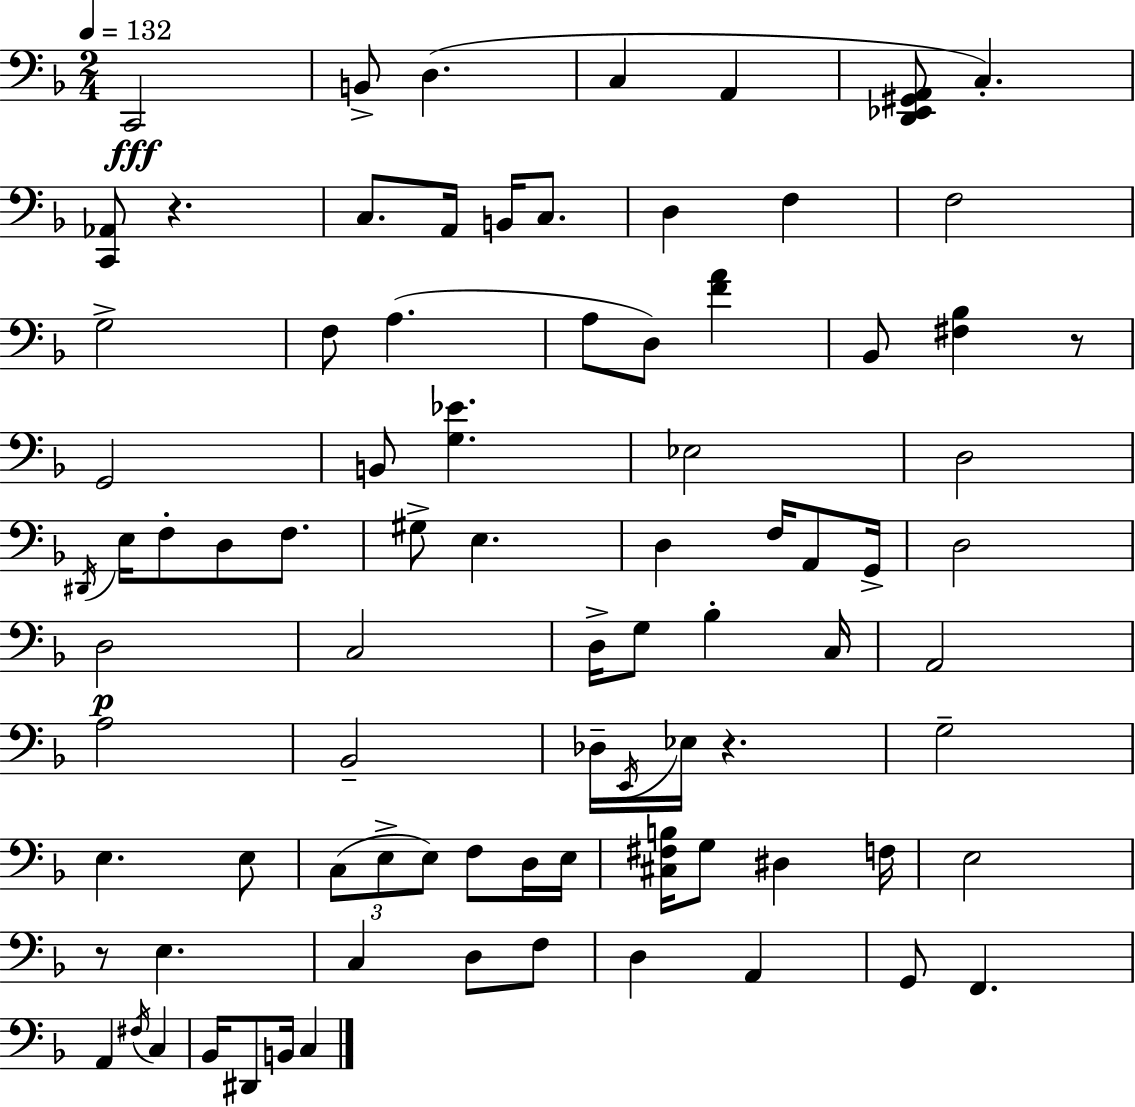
{
  \clef bass
  \numericTimeSignature
  \time 2/4
  \key f \major
  \tempo 4 = 132
  c,2\fff | b,8-> d4.( | c4 a,4 | <d, ees, gis, a,>8 c4.-.) | \break <c, aes,>8 r4. | c8. a,16 b,16 c8. | d4 f4 | f2 | \break g2-> | f8 a4.( | a8 d8) <f' a'>4 | bes,8 <fis bes>4 r8 | \break g,2 | b,8 <g ees'>4. | ees2 | d2 | \break \acciaccatura { dis,16 } e16 f8-. d8 f8. | gis8-> e4. | d4 f16 a,8 g,16-> | d2 | \break d2\p | c2 | d16-> g8 bes4-. c16 | a,2 | \break a2 | bes,2-- | des16-- \acciaccatura { e,16 } ees16 r4. | g2-- | \break e4. e8 | \tuplet 3/2 { c8( e8-> e8) } f8 d16 e16 | <cis fis b>16 g8 dis4 f16 | e2 | \break r8 e4. | c4 d8 f8 | d4 a,4 | g,8 f,4. | \break a,4 \acciaccatura { fis16 } c4 | bes,16 dis,8 b,16 c4 | \bar "|."
}